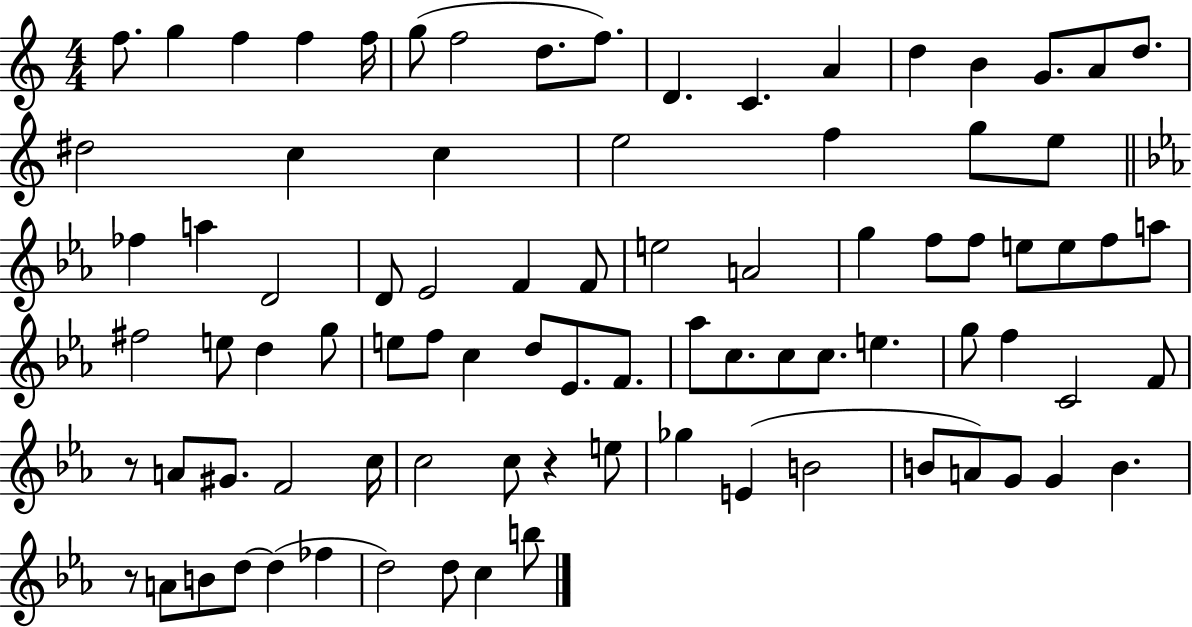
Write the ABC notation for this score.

X:1
T:
M:4/4
L:1/8
K:C
f3/2 g2 f2 f2 f/2 | (g f4 d3/2 f3/2) | D3 C3 A2 | d2 B2 G3/2 A d3/2 |
^d4 c2 c2 | e4 f2 g e ||
K:Eb
_f2 =a2 D4 | D E4 F2 F | =e4 =A4 | g2 f f =e =e f =a |
^f4 =e d2 g | =e f c2 d _E3/2 F3/2 | a c3/2 c c3/2 =e3 | g f2 C4 F |
z =A ^G3/2 F4 c/2 | c4 c z2 =e | _g2 (=E2 =B4 | =B =A) G G2 =B3 |
z =A =B d- (d2 _f2 | d4) d c2 =b |]